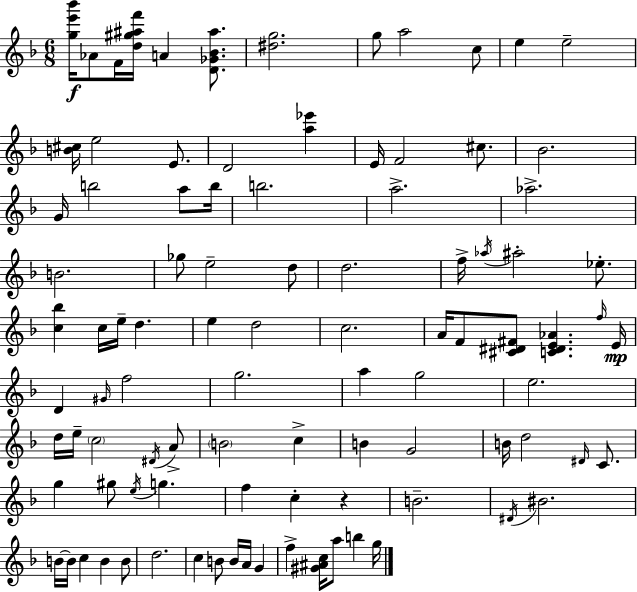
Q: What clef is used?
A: treble